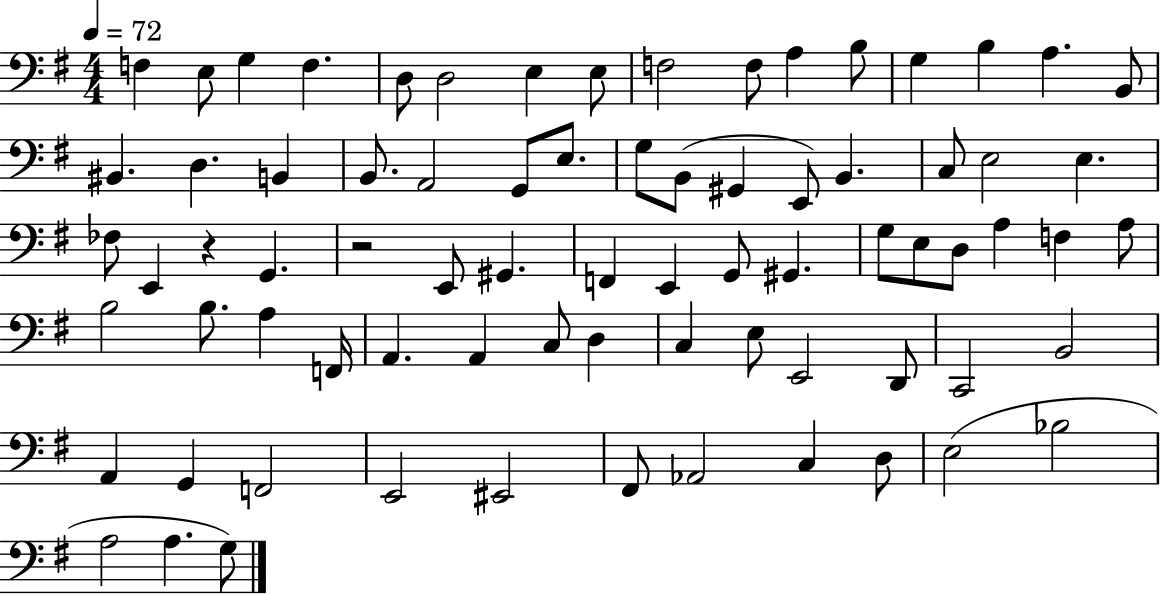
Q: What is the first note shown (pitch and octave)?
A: F3